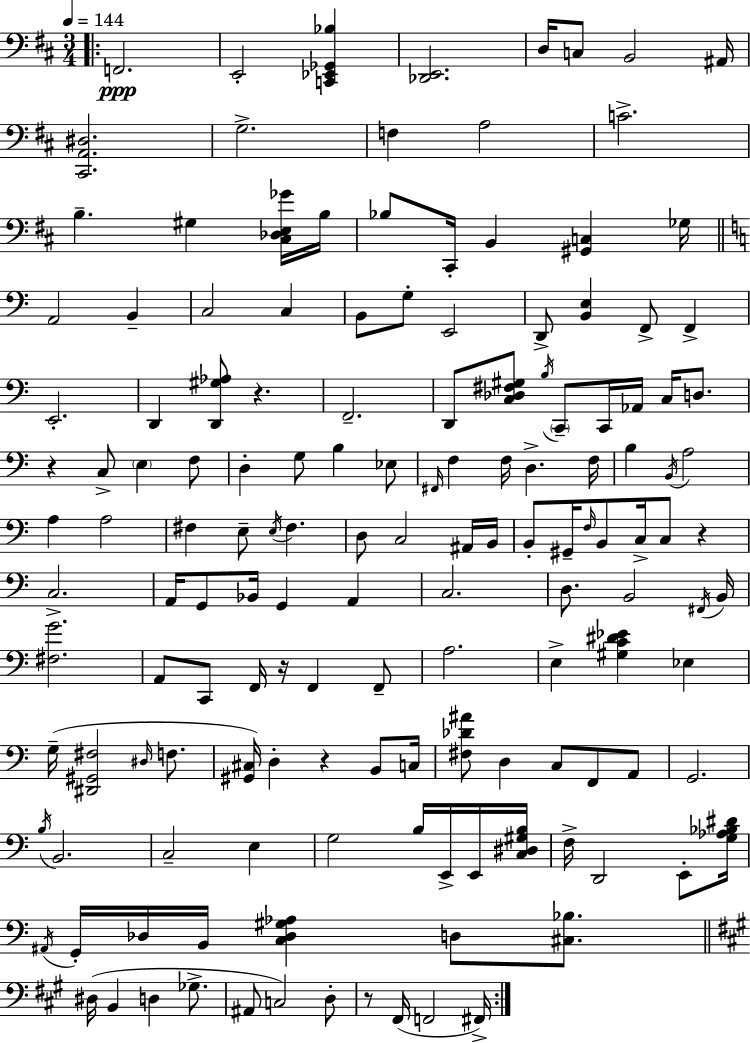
{
  \clef bass
  \numericTimeSignature
  \time 3/4
  \key d \major
  \tempo 4 = 144
  \repeat volta 2 { \bar ".|:" f,2.\ppp | e,2-. <c, ees, ges, bes>4 | <des, e,>2. | d16 c8 b,2 ais,16 | \break <cis, a, dis>2. | g2.-> | f4 a2 | c'2.-> | \break b4.-- gis4 <cis des e ges'>16 b16 | bes8 cis,16-. b,4 <gis, c>4 ges16 | \bar "||" \break \key c \major a,2 b,4-- | c2 c4 | b,8 g8-. e,2 | d,8-> <b, e>4 f,8-> f,4-> | \break e,2.-. | d,4 <d, gis aes>8 r4. | f,2.-- | d,8 <c des fis gis>8 \acciaccatura { b16 } \parenthesize c,8-- c,16 aes,16 c16 d8. | \break r4 c8-> \parenthesize e4 f8 | d4-. g8 b4 ees8 | \grace { fis,16 } f4 f16 d4.-> f16 | b4 \acciaccatura { b,16 } a2 | \break a4 a2 | fis4 e8-- \acciaccatura { e16 } fis4. | d8 c2 ais,16 b,16 | b,8-. gis,16-- \grace { f16 } b,8 c16-> c8 r4 | \break c2.-> | a,16 g,8 bes,16 g,4 a,4 | c2. | d8. b,2 \acciaccatura { fis,16 } b,16 | \break <fis g'>2. | a,8 c,8 f,16 r16 f,4 f,8-- | a2. | e4-> <gis c' dis' ees'>4 ees4 | \break g16--( <dis, gis, fis>2 \grace { dis16 } f8. | <gis, cis>16) d4-. r4 b,8 c16 | <fis des' ais'>8 d4 c8 f,8 a,8 | g,2. | \break \acciaccatura { b16 } b,2. | c2-- e4 | g2 b16 e,16-> e,16 <c dis gis b>16 | f16-> d,2 e,8-. <g aes bes dis'>16 | \break \acciaccatura { ais,16 } g,16-. des16 b,16 <c des gis aes>4 d8 <cis bes>8. | \bar "||" \break \key a \major dis16( b,4 d4 ges8.-> | ais,8 c2) d8-. | r8 fis,16( f,2 fis,16->) | }
}